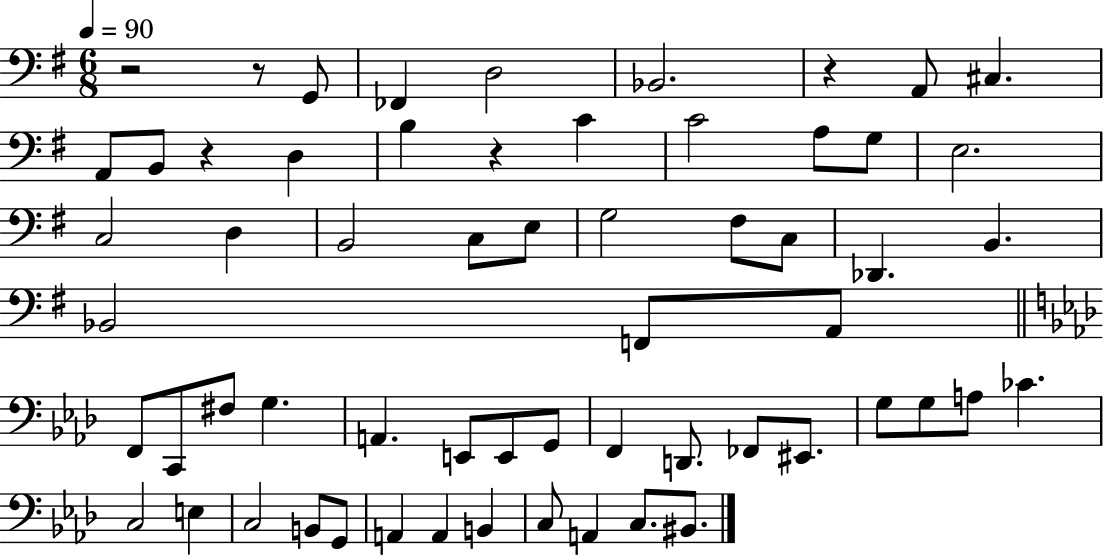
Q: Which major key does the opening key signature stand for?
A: G major